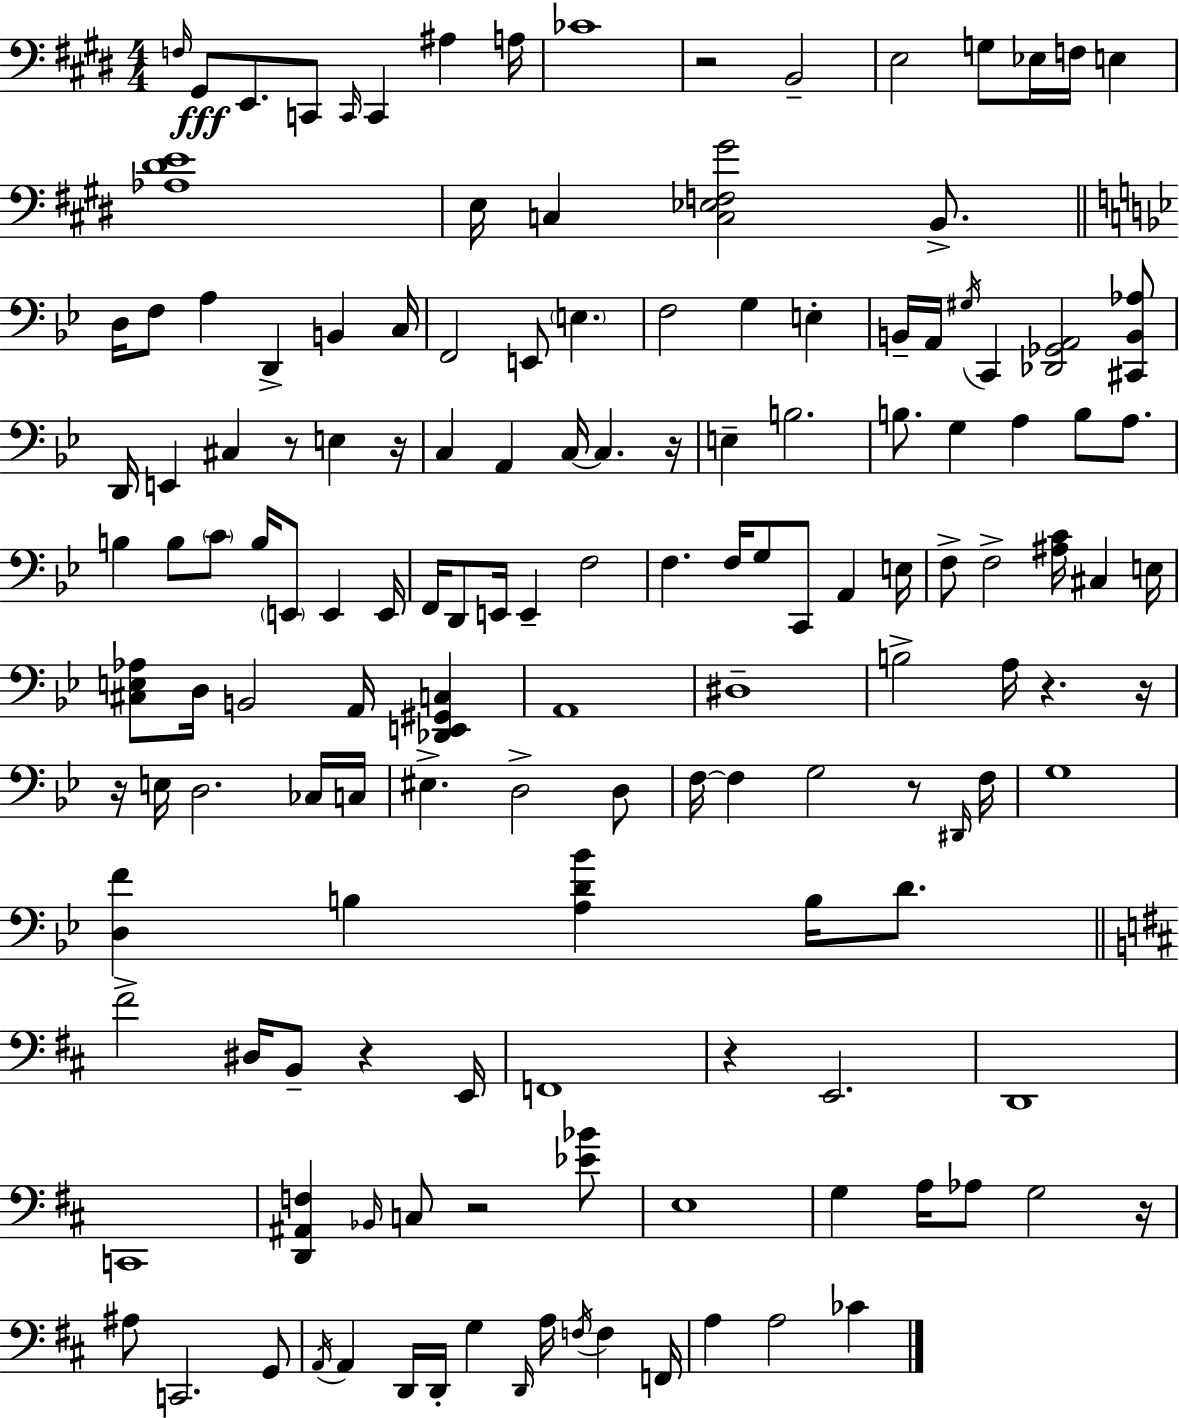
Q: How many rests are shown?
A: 12